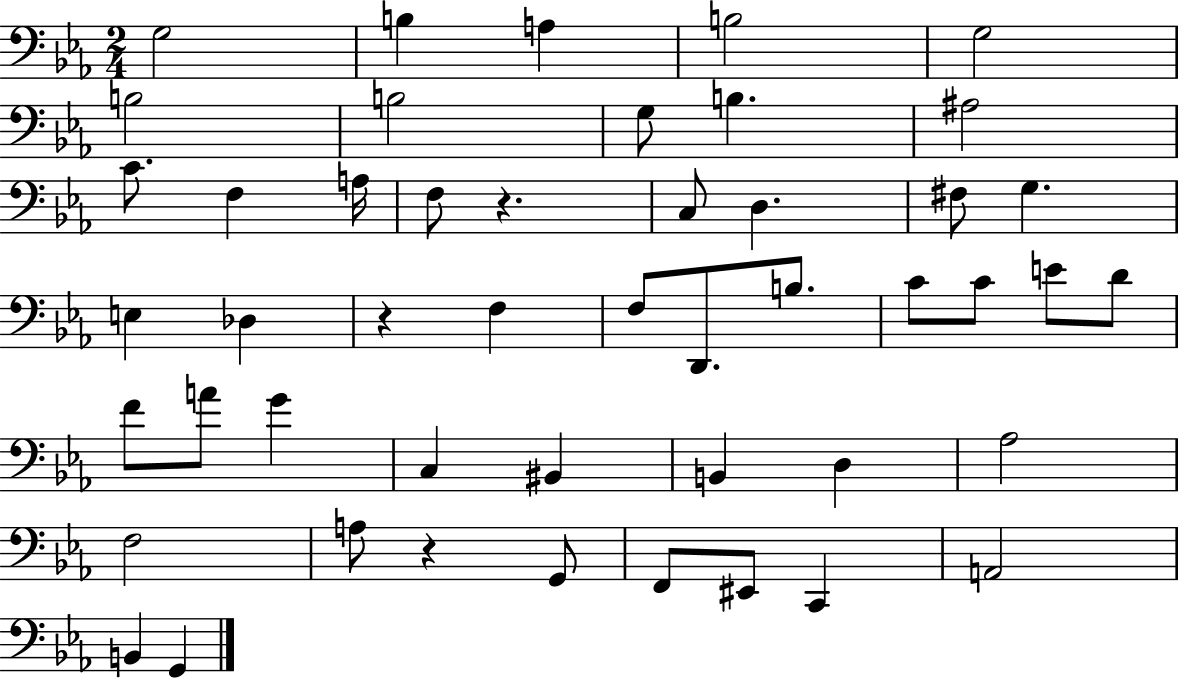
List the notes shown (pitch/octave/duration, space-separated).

G3/h B3/q A3/q B3/h G3/h B3/h B3/h G3/e B3/q. A#3/h C4/e. F3/q A3/s F3/e R/q. C3/e D3/q. F#3/e G3/q. E3/q Db3/q R/q F3/q F3/e D2/e. B3/e. C4/e C4/e E4/e D4/e F4/e A4/e G4/q C3/q B#2/q B2/q D3/q Ab3/h F3/h A3/e R/q G2/e F2/e E#2/e C2/q A2/h B2/q G2/q